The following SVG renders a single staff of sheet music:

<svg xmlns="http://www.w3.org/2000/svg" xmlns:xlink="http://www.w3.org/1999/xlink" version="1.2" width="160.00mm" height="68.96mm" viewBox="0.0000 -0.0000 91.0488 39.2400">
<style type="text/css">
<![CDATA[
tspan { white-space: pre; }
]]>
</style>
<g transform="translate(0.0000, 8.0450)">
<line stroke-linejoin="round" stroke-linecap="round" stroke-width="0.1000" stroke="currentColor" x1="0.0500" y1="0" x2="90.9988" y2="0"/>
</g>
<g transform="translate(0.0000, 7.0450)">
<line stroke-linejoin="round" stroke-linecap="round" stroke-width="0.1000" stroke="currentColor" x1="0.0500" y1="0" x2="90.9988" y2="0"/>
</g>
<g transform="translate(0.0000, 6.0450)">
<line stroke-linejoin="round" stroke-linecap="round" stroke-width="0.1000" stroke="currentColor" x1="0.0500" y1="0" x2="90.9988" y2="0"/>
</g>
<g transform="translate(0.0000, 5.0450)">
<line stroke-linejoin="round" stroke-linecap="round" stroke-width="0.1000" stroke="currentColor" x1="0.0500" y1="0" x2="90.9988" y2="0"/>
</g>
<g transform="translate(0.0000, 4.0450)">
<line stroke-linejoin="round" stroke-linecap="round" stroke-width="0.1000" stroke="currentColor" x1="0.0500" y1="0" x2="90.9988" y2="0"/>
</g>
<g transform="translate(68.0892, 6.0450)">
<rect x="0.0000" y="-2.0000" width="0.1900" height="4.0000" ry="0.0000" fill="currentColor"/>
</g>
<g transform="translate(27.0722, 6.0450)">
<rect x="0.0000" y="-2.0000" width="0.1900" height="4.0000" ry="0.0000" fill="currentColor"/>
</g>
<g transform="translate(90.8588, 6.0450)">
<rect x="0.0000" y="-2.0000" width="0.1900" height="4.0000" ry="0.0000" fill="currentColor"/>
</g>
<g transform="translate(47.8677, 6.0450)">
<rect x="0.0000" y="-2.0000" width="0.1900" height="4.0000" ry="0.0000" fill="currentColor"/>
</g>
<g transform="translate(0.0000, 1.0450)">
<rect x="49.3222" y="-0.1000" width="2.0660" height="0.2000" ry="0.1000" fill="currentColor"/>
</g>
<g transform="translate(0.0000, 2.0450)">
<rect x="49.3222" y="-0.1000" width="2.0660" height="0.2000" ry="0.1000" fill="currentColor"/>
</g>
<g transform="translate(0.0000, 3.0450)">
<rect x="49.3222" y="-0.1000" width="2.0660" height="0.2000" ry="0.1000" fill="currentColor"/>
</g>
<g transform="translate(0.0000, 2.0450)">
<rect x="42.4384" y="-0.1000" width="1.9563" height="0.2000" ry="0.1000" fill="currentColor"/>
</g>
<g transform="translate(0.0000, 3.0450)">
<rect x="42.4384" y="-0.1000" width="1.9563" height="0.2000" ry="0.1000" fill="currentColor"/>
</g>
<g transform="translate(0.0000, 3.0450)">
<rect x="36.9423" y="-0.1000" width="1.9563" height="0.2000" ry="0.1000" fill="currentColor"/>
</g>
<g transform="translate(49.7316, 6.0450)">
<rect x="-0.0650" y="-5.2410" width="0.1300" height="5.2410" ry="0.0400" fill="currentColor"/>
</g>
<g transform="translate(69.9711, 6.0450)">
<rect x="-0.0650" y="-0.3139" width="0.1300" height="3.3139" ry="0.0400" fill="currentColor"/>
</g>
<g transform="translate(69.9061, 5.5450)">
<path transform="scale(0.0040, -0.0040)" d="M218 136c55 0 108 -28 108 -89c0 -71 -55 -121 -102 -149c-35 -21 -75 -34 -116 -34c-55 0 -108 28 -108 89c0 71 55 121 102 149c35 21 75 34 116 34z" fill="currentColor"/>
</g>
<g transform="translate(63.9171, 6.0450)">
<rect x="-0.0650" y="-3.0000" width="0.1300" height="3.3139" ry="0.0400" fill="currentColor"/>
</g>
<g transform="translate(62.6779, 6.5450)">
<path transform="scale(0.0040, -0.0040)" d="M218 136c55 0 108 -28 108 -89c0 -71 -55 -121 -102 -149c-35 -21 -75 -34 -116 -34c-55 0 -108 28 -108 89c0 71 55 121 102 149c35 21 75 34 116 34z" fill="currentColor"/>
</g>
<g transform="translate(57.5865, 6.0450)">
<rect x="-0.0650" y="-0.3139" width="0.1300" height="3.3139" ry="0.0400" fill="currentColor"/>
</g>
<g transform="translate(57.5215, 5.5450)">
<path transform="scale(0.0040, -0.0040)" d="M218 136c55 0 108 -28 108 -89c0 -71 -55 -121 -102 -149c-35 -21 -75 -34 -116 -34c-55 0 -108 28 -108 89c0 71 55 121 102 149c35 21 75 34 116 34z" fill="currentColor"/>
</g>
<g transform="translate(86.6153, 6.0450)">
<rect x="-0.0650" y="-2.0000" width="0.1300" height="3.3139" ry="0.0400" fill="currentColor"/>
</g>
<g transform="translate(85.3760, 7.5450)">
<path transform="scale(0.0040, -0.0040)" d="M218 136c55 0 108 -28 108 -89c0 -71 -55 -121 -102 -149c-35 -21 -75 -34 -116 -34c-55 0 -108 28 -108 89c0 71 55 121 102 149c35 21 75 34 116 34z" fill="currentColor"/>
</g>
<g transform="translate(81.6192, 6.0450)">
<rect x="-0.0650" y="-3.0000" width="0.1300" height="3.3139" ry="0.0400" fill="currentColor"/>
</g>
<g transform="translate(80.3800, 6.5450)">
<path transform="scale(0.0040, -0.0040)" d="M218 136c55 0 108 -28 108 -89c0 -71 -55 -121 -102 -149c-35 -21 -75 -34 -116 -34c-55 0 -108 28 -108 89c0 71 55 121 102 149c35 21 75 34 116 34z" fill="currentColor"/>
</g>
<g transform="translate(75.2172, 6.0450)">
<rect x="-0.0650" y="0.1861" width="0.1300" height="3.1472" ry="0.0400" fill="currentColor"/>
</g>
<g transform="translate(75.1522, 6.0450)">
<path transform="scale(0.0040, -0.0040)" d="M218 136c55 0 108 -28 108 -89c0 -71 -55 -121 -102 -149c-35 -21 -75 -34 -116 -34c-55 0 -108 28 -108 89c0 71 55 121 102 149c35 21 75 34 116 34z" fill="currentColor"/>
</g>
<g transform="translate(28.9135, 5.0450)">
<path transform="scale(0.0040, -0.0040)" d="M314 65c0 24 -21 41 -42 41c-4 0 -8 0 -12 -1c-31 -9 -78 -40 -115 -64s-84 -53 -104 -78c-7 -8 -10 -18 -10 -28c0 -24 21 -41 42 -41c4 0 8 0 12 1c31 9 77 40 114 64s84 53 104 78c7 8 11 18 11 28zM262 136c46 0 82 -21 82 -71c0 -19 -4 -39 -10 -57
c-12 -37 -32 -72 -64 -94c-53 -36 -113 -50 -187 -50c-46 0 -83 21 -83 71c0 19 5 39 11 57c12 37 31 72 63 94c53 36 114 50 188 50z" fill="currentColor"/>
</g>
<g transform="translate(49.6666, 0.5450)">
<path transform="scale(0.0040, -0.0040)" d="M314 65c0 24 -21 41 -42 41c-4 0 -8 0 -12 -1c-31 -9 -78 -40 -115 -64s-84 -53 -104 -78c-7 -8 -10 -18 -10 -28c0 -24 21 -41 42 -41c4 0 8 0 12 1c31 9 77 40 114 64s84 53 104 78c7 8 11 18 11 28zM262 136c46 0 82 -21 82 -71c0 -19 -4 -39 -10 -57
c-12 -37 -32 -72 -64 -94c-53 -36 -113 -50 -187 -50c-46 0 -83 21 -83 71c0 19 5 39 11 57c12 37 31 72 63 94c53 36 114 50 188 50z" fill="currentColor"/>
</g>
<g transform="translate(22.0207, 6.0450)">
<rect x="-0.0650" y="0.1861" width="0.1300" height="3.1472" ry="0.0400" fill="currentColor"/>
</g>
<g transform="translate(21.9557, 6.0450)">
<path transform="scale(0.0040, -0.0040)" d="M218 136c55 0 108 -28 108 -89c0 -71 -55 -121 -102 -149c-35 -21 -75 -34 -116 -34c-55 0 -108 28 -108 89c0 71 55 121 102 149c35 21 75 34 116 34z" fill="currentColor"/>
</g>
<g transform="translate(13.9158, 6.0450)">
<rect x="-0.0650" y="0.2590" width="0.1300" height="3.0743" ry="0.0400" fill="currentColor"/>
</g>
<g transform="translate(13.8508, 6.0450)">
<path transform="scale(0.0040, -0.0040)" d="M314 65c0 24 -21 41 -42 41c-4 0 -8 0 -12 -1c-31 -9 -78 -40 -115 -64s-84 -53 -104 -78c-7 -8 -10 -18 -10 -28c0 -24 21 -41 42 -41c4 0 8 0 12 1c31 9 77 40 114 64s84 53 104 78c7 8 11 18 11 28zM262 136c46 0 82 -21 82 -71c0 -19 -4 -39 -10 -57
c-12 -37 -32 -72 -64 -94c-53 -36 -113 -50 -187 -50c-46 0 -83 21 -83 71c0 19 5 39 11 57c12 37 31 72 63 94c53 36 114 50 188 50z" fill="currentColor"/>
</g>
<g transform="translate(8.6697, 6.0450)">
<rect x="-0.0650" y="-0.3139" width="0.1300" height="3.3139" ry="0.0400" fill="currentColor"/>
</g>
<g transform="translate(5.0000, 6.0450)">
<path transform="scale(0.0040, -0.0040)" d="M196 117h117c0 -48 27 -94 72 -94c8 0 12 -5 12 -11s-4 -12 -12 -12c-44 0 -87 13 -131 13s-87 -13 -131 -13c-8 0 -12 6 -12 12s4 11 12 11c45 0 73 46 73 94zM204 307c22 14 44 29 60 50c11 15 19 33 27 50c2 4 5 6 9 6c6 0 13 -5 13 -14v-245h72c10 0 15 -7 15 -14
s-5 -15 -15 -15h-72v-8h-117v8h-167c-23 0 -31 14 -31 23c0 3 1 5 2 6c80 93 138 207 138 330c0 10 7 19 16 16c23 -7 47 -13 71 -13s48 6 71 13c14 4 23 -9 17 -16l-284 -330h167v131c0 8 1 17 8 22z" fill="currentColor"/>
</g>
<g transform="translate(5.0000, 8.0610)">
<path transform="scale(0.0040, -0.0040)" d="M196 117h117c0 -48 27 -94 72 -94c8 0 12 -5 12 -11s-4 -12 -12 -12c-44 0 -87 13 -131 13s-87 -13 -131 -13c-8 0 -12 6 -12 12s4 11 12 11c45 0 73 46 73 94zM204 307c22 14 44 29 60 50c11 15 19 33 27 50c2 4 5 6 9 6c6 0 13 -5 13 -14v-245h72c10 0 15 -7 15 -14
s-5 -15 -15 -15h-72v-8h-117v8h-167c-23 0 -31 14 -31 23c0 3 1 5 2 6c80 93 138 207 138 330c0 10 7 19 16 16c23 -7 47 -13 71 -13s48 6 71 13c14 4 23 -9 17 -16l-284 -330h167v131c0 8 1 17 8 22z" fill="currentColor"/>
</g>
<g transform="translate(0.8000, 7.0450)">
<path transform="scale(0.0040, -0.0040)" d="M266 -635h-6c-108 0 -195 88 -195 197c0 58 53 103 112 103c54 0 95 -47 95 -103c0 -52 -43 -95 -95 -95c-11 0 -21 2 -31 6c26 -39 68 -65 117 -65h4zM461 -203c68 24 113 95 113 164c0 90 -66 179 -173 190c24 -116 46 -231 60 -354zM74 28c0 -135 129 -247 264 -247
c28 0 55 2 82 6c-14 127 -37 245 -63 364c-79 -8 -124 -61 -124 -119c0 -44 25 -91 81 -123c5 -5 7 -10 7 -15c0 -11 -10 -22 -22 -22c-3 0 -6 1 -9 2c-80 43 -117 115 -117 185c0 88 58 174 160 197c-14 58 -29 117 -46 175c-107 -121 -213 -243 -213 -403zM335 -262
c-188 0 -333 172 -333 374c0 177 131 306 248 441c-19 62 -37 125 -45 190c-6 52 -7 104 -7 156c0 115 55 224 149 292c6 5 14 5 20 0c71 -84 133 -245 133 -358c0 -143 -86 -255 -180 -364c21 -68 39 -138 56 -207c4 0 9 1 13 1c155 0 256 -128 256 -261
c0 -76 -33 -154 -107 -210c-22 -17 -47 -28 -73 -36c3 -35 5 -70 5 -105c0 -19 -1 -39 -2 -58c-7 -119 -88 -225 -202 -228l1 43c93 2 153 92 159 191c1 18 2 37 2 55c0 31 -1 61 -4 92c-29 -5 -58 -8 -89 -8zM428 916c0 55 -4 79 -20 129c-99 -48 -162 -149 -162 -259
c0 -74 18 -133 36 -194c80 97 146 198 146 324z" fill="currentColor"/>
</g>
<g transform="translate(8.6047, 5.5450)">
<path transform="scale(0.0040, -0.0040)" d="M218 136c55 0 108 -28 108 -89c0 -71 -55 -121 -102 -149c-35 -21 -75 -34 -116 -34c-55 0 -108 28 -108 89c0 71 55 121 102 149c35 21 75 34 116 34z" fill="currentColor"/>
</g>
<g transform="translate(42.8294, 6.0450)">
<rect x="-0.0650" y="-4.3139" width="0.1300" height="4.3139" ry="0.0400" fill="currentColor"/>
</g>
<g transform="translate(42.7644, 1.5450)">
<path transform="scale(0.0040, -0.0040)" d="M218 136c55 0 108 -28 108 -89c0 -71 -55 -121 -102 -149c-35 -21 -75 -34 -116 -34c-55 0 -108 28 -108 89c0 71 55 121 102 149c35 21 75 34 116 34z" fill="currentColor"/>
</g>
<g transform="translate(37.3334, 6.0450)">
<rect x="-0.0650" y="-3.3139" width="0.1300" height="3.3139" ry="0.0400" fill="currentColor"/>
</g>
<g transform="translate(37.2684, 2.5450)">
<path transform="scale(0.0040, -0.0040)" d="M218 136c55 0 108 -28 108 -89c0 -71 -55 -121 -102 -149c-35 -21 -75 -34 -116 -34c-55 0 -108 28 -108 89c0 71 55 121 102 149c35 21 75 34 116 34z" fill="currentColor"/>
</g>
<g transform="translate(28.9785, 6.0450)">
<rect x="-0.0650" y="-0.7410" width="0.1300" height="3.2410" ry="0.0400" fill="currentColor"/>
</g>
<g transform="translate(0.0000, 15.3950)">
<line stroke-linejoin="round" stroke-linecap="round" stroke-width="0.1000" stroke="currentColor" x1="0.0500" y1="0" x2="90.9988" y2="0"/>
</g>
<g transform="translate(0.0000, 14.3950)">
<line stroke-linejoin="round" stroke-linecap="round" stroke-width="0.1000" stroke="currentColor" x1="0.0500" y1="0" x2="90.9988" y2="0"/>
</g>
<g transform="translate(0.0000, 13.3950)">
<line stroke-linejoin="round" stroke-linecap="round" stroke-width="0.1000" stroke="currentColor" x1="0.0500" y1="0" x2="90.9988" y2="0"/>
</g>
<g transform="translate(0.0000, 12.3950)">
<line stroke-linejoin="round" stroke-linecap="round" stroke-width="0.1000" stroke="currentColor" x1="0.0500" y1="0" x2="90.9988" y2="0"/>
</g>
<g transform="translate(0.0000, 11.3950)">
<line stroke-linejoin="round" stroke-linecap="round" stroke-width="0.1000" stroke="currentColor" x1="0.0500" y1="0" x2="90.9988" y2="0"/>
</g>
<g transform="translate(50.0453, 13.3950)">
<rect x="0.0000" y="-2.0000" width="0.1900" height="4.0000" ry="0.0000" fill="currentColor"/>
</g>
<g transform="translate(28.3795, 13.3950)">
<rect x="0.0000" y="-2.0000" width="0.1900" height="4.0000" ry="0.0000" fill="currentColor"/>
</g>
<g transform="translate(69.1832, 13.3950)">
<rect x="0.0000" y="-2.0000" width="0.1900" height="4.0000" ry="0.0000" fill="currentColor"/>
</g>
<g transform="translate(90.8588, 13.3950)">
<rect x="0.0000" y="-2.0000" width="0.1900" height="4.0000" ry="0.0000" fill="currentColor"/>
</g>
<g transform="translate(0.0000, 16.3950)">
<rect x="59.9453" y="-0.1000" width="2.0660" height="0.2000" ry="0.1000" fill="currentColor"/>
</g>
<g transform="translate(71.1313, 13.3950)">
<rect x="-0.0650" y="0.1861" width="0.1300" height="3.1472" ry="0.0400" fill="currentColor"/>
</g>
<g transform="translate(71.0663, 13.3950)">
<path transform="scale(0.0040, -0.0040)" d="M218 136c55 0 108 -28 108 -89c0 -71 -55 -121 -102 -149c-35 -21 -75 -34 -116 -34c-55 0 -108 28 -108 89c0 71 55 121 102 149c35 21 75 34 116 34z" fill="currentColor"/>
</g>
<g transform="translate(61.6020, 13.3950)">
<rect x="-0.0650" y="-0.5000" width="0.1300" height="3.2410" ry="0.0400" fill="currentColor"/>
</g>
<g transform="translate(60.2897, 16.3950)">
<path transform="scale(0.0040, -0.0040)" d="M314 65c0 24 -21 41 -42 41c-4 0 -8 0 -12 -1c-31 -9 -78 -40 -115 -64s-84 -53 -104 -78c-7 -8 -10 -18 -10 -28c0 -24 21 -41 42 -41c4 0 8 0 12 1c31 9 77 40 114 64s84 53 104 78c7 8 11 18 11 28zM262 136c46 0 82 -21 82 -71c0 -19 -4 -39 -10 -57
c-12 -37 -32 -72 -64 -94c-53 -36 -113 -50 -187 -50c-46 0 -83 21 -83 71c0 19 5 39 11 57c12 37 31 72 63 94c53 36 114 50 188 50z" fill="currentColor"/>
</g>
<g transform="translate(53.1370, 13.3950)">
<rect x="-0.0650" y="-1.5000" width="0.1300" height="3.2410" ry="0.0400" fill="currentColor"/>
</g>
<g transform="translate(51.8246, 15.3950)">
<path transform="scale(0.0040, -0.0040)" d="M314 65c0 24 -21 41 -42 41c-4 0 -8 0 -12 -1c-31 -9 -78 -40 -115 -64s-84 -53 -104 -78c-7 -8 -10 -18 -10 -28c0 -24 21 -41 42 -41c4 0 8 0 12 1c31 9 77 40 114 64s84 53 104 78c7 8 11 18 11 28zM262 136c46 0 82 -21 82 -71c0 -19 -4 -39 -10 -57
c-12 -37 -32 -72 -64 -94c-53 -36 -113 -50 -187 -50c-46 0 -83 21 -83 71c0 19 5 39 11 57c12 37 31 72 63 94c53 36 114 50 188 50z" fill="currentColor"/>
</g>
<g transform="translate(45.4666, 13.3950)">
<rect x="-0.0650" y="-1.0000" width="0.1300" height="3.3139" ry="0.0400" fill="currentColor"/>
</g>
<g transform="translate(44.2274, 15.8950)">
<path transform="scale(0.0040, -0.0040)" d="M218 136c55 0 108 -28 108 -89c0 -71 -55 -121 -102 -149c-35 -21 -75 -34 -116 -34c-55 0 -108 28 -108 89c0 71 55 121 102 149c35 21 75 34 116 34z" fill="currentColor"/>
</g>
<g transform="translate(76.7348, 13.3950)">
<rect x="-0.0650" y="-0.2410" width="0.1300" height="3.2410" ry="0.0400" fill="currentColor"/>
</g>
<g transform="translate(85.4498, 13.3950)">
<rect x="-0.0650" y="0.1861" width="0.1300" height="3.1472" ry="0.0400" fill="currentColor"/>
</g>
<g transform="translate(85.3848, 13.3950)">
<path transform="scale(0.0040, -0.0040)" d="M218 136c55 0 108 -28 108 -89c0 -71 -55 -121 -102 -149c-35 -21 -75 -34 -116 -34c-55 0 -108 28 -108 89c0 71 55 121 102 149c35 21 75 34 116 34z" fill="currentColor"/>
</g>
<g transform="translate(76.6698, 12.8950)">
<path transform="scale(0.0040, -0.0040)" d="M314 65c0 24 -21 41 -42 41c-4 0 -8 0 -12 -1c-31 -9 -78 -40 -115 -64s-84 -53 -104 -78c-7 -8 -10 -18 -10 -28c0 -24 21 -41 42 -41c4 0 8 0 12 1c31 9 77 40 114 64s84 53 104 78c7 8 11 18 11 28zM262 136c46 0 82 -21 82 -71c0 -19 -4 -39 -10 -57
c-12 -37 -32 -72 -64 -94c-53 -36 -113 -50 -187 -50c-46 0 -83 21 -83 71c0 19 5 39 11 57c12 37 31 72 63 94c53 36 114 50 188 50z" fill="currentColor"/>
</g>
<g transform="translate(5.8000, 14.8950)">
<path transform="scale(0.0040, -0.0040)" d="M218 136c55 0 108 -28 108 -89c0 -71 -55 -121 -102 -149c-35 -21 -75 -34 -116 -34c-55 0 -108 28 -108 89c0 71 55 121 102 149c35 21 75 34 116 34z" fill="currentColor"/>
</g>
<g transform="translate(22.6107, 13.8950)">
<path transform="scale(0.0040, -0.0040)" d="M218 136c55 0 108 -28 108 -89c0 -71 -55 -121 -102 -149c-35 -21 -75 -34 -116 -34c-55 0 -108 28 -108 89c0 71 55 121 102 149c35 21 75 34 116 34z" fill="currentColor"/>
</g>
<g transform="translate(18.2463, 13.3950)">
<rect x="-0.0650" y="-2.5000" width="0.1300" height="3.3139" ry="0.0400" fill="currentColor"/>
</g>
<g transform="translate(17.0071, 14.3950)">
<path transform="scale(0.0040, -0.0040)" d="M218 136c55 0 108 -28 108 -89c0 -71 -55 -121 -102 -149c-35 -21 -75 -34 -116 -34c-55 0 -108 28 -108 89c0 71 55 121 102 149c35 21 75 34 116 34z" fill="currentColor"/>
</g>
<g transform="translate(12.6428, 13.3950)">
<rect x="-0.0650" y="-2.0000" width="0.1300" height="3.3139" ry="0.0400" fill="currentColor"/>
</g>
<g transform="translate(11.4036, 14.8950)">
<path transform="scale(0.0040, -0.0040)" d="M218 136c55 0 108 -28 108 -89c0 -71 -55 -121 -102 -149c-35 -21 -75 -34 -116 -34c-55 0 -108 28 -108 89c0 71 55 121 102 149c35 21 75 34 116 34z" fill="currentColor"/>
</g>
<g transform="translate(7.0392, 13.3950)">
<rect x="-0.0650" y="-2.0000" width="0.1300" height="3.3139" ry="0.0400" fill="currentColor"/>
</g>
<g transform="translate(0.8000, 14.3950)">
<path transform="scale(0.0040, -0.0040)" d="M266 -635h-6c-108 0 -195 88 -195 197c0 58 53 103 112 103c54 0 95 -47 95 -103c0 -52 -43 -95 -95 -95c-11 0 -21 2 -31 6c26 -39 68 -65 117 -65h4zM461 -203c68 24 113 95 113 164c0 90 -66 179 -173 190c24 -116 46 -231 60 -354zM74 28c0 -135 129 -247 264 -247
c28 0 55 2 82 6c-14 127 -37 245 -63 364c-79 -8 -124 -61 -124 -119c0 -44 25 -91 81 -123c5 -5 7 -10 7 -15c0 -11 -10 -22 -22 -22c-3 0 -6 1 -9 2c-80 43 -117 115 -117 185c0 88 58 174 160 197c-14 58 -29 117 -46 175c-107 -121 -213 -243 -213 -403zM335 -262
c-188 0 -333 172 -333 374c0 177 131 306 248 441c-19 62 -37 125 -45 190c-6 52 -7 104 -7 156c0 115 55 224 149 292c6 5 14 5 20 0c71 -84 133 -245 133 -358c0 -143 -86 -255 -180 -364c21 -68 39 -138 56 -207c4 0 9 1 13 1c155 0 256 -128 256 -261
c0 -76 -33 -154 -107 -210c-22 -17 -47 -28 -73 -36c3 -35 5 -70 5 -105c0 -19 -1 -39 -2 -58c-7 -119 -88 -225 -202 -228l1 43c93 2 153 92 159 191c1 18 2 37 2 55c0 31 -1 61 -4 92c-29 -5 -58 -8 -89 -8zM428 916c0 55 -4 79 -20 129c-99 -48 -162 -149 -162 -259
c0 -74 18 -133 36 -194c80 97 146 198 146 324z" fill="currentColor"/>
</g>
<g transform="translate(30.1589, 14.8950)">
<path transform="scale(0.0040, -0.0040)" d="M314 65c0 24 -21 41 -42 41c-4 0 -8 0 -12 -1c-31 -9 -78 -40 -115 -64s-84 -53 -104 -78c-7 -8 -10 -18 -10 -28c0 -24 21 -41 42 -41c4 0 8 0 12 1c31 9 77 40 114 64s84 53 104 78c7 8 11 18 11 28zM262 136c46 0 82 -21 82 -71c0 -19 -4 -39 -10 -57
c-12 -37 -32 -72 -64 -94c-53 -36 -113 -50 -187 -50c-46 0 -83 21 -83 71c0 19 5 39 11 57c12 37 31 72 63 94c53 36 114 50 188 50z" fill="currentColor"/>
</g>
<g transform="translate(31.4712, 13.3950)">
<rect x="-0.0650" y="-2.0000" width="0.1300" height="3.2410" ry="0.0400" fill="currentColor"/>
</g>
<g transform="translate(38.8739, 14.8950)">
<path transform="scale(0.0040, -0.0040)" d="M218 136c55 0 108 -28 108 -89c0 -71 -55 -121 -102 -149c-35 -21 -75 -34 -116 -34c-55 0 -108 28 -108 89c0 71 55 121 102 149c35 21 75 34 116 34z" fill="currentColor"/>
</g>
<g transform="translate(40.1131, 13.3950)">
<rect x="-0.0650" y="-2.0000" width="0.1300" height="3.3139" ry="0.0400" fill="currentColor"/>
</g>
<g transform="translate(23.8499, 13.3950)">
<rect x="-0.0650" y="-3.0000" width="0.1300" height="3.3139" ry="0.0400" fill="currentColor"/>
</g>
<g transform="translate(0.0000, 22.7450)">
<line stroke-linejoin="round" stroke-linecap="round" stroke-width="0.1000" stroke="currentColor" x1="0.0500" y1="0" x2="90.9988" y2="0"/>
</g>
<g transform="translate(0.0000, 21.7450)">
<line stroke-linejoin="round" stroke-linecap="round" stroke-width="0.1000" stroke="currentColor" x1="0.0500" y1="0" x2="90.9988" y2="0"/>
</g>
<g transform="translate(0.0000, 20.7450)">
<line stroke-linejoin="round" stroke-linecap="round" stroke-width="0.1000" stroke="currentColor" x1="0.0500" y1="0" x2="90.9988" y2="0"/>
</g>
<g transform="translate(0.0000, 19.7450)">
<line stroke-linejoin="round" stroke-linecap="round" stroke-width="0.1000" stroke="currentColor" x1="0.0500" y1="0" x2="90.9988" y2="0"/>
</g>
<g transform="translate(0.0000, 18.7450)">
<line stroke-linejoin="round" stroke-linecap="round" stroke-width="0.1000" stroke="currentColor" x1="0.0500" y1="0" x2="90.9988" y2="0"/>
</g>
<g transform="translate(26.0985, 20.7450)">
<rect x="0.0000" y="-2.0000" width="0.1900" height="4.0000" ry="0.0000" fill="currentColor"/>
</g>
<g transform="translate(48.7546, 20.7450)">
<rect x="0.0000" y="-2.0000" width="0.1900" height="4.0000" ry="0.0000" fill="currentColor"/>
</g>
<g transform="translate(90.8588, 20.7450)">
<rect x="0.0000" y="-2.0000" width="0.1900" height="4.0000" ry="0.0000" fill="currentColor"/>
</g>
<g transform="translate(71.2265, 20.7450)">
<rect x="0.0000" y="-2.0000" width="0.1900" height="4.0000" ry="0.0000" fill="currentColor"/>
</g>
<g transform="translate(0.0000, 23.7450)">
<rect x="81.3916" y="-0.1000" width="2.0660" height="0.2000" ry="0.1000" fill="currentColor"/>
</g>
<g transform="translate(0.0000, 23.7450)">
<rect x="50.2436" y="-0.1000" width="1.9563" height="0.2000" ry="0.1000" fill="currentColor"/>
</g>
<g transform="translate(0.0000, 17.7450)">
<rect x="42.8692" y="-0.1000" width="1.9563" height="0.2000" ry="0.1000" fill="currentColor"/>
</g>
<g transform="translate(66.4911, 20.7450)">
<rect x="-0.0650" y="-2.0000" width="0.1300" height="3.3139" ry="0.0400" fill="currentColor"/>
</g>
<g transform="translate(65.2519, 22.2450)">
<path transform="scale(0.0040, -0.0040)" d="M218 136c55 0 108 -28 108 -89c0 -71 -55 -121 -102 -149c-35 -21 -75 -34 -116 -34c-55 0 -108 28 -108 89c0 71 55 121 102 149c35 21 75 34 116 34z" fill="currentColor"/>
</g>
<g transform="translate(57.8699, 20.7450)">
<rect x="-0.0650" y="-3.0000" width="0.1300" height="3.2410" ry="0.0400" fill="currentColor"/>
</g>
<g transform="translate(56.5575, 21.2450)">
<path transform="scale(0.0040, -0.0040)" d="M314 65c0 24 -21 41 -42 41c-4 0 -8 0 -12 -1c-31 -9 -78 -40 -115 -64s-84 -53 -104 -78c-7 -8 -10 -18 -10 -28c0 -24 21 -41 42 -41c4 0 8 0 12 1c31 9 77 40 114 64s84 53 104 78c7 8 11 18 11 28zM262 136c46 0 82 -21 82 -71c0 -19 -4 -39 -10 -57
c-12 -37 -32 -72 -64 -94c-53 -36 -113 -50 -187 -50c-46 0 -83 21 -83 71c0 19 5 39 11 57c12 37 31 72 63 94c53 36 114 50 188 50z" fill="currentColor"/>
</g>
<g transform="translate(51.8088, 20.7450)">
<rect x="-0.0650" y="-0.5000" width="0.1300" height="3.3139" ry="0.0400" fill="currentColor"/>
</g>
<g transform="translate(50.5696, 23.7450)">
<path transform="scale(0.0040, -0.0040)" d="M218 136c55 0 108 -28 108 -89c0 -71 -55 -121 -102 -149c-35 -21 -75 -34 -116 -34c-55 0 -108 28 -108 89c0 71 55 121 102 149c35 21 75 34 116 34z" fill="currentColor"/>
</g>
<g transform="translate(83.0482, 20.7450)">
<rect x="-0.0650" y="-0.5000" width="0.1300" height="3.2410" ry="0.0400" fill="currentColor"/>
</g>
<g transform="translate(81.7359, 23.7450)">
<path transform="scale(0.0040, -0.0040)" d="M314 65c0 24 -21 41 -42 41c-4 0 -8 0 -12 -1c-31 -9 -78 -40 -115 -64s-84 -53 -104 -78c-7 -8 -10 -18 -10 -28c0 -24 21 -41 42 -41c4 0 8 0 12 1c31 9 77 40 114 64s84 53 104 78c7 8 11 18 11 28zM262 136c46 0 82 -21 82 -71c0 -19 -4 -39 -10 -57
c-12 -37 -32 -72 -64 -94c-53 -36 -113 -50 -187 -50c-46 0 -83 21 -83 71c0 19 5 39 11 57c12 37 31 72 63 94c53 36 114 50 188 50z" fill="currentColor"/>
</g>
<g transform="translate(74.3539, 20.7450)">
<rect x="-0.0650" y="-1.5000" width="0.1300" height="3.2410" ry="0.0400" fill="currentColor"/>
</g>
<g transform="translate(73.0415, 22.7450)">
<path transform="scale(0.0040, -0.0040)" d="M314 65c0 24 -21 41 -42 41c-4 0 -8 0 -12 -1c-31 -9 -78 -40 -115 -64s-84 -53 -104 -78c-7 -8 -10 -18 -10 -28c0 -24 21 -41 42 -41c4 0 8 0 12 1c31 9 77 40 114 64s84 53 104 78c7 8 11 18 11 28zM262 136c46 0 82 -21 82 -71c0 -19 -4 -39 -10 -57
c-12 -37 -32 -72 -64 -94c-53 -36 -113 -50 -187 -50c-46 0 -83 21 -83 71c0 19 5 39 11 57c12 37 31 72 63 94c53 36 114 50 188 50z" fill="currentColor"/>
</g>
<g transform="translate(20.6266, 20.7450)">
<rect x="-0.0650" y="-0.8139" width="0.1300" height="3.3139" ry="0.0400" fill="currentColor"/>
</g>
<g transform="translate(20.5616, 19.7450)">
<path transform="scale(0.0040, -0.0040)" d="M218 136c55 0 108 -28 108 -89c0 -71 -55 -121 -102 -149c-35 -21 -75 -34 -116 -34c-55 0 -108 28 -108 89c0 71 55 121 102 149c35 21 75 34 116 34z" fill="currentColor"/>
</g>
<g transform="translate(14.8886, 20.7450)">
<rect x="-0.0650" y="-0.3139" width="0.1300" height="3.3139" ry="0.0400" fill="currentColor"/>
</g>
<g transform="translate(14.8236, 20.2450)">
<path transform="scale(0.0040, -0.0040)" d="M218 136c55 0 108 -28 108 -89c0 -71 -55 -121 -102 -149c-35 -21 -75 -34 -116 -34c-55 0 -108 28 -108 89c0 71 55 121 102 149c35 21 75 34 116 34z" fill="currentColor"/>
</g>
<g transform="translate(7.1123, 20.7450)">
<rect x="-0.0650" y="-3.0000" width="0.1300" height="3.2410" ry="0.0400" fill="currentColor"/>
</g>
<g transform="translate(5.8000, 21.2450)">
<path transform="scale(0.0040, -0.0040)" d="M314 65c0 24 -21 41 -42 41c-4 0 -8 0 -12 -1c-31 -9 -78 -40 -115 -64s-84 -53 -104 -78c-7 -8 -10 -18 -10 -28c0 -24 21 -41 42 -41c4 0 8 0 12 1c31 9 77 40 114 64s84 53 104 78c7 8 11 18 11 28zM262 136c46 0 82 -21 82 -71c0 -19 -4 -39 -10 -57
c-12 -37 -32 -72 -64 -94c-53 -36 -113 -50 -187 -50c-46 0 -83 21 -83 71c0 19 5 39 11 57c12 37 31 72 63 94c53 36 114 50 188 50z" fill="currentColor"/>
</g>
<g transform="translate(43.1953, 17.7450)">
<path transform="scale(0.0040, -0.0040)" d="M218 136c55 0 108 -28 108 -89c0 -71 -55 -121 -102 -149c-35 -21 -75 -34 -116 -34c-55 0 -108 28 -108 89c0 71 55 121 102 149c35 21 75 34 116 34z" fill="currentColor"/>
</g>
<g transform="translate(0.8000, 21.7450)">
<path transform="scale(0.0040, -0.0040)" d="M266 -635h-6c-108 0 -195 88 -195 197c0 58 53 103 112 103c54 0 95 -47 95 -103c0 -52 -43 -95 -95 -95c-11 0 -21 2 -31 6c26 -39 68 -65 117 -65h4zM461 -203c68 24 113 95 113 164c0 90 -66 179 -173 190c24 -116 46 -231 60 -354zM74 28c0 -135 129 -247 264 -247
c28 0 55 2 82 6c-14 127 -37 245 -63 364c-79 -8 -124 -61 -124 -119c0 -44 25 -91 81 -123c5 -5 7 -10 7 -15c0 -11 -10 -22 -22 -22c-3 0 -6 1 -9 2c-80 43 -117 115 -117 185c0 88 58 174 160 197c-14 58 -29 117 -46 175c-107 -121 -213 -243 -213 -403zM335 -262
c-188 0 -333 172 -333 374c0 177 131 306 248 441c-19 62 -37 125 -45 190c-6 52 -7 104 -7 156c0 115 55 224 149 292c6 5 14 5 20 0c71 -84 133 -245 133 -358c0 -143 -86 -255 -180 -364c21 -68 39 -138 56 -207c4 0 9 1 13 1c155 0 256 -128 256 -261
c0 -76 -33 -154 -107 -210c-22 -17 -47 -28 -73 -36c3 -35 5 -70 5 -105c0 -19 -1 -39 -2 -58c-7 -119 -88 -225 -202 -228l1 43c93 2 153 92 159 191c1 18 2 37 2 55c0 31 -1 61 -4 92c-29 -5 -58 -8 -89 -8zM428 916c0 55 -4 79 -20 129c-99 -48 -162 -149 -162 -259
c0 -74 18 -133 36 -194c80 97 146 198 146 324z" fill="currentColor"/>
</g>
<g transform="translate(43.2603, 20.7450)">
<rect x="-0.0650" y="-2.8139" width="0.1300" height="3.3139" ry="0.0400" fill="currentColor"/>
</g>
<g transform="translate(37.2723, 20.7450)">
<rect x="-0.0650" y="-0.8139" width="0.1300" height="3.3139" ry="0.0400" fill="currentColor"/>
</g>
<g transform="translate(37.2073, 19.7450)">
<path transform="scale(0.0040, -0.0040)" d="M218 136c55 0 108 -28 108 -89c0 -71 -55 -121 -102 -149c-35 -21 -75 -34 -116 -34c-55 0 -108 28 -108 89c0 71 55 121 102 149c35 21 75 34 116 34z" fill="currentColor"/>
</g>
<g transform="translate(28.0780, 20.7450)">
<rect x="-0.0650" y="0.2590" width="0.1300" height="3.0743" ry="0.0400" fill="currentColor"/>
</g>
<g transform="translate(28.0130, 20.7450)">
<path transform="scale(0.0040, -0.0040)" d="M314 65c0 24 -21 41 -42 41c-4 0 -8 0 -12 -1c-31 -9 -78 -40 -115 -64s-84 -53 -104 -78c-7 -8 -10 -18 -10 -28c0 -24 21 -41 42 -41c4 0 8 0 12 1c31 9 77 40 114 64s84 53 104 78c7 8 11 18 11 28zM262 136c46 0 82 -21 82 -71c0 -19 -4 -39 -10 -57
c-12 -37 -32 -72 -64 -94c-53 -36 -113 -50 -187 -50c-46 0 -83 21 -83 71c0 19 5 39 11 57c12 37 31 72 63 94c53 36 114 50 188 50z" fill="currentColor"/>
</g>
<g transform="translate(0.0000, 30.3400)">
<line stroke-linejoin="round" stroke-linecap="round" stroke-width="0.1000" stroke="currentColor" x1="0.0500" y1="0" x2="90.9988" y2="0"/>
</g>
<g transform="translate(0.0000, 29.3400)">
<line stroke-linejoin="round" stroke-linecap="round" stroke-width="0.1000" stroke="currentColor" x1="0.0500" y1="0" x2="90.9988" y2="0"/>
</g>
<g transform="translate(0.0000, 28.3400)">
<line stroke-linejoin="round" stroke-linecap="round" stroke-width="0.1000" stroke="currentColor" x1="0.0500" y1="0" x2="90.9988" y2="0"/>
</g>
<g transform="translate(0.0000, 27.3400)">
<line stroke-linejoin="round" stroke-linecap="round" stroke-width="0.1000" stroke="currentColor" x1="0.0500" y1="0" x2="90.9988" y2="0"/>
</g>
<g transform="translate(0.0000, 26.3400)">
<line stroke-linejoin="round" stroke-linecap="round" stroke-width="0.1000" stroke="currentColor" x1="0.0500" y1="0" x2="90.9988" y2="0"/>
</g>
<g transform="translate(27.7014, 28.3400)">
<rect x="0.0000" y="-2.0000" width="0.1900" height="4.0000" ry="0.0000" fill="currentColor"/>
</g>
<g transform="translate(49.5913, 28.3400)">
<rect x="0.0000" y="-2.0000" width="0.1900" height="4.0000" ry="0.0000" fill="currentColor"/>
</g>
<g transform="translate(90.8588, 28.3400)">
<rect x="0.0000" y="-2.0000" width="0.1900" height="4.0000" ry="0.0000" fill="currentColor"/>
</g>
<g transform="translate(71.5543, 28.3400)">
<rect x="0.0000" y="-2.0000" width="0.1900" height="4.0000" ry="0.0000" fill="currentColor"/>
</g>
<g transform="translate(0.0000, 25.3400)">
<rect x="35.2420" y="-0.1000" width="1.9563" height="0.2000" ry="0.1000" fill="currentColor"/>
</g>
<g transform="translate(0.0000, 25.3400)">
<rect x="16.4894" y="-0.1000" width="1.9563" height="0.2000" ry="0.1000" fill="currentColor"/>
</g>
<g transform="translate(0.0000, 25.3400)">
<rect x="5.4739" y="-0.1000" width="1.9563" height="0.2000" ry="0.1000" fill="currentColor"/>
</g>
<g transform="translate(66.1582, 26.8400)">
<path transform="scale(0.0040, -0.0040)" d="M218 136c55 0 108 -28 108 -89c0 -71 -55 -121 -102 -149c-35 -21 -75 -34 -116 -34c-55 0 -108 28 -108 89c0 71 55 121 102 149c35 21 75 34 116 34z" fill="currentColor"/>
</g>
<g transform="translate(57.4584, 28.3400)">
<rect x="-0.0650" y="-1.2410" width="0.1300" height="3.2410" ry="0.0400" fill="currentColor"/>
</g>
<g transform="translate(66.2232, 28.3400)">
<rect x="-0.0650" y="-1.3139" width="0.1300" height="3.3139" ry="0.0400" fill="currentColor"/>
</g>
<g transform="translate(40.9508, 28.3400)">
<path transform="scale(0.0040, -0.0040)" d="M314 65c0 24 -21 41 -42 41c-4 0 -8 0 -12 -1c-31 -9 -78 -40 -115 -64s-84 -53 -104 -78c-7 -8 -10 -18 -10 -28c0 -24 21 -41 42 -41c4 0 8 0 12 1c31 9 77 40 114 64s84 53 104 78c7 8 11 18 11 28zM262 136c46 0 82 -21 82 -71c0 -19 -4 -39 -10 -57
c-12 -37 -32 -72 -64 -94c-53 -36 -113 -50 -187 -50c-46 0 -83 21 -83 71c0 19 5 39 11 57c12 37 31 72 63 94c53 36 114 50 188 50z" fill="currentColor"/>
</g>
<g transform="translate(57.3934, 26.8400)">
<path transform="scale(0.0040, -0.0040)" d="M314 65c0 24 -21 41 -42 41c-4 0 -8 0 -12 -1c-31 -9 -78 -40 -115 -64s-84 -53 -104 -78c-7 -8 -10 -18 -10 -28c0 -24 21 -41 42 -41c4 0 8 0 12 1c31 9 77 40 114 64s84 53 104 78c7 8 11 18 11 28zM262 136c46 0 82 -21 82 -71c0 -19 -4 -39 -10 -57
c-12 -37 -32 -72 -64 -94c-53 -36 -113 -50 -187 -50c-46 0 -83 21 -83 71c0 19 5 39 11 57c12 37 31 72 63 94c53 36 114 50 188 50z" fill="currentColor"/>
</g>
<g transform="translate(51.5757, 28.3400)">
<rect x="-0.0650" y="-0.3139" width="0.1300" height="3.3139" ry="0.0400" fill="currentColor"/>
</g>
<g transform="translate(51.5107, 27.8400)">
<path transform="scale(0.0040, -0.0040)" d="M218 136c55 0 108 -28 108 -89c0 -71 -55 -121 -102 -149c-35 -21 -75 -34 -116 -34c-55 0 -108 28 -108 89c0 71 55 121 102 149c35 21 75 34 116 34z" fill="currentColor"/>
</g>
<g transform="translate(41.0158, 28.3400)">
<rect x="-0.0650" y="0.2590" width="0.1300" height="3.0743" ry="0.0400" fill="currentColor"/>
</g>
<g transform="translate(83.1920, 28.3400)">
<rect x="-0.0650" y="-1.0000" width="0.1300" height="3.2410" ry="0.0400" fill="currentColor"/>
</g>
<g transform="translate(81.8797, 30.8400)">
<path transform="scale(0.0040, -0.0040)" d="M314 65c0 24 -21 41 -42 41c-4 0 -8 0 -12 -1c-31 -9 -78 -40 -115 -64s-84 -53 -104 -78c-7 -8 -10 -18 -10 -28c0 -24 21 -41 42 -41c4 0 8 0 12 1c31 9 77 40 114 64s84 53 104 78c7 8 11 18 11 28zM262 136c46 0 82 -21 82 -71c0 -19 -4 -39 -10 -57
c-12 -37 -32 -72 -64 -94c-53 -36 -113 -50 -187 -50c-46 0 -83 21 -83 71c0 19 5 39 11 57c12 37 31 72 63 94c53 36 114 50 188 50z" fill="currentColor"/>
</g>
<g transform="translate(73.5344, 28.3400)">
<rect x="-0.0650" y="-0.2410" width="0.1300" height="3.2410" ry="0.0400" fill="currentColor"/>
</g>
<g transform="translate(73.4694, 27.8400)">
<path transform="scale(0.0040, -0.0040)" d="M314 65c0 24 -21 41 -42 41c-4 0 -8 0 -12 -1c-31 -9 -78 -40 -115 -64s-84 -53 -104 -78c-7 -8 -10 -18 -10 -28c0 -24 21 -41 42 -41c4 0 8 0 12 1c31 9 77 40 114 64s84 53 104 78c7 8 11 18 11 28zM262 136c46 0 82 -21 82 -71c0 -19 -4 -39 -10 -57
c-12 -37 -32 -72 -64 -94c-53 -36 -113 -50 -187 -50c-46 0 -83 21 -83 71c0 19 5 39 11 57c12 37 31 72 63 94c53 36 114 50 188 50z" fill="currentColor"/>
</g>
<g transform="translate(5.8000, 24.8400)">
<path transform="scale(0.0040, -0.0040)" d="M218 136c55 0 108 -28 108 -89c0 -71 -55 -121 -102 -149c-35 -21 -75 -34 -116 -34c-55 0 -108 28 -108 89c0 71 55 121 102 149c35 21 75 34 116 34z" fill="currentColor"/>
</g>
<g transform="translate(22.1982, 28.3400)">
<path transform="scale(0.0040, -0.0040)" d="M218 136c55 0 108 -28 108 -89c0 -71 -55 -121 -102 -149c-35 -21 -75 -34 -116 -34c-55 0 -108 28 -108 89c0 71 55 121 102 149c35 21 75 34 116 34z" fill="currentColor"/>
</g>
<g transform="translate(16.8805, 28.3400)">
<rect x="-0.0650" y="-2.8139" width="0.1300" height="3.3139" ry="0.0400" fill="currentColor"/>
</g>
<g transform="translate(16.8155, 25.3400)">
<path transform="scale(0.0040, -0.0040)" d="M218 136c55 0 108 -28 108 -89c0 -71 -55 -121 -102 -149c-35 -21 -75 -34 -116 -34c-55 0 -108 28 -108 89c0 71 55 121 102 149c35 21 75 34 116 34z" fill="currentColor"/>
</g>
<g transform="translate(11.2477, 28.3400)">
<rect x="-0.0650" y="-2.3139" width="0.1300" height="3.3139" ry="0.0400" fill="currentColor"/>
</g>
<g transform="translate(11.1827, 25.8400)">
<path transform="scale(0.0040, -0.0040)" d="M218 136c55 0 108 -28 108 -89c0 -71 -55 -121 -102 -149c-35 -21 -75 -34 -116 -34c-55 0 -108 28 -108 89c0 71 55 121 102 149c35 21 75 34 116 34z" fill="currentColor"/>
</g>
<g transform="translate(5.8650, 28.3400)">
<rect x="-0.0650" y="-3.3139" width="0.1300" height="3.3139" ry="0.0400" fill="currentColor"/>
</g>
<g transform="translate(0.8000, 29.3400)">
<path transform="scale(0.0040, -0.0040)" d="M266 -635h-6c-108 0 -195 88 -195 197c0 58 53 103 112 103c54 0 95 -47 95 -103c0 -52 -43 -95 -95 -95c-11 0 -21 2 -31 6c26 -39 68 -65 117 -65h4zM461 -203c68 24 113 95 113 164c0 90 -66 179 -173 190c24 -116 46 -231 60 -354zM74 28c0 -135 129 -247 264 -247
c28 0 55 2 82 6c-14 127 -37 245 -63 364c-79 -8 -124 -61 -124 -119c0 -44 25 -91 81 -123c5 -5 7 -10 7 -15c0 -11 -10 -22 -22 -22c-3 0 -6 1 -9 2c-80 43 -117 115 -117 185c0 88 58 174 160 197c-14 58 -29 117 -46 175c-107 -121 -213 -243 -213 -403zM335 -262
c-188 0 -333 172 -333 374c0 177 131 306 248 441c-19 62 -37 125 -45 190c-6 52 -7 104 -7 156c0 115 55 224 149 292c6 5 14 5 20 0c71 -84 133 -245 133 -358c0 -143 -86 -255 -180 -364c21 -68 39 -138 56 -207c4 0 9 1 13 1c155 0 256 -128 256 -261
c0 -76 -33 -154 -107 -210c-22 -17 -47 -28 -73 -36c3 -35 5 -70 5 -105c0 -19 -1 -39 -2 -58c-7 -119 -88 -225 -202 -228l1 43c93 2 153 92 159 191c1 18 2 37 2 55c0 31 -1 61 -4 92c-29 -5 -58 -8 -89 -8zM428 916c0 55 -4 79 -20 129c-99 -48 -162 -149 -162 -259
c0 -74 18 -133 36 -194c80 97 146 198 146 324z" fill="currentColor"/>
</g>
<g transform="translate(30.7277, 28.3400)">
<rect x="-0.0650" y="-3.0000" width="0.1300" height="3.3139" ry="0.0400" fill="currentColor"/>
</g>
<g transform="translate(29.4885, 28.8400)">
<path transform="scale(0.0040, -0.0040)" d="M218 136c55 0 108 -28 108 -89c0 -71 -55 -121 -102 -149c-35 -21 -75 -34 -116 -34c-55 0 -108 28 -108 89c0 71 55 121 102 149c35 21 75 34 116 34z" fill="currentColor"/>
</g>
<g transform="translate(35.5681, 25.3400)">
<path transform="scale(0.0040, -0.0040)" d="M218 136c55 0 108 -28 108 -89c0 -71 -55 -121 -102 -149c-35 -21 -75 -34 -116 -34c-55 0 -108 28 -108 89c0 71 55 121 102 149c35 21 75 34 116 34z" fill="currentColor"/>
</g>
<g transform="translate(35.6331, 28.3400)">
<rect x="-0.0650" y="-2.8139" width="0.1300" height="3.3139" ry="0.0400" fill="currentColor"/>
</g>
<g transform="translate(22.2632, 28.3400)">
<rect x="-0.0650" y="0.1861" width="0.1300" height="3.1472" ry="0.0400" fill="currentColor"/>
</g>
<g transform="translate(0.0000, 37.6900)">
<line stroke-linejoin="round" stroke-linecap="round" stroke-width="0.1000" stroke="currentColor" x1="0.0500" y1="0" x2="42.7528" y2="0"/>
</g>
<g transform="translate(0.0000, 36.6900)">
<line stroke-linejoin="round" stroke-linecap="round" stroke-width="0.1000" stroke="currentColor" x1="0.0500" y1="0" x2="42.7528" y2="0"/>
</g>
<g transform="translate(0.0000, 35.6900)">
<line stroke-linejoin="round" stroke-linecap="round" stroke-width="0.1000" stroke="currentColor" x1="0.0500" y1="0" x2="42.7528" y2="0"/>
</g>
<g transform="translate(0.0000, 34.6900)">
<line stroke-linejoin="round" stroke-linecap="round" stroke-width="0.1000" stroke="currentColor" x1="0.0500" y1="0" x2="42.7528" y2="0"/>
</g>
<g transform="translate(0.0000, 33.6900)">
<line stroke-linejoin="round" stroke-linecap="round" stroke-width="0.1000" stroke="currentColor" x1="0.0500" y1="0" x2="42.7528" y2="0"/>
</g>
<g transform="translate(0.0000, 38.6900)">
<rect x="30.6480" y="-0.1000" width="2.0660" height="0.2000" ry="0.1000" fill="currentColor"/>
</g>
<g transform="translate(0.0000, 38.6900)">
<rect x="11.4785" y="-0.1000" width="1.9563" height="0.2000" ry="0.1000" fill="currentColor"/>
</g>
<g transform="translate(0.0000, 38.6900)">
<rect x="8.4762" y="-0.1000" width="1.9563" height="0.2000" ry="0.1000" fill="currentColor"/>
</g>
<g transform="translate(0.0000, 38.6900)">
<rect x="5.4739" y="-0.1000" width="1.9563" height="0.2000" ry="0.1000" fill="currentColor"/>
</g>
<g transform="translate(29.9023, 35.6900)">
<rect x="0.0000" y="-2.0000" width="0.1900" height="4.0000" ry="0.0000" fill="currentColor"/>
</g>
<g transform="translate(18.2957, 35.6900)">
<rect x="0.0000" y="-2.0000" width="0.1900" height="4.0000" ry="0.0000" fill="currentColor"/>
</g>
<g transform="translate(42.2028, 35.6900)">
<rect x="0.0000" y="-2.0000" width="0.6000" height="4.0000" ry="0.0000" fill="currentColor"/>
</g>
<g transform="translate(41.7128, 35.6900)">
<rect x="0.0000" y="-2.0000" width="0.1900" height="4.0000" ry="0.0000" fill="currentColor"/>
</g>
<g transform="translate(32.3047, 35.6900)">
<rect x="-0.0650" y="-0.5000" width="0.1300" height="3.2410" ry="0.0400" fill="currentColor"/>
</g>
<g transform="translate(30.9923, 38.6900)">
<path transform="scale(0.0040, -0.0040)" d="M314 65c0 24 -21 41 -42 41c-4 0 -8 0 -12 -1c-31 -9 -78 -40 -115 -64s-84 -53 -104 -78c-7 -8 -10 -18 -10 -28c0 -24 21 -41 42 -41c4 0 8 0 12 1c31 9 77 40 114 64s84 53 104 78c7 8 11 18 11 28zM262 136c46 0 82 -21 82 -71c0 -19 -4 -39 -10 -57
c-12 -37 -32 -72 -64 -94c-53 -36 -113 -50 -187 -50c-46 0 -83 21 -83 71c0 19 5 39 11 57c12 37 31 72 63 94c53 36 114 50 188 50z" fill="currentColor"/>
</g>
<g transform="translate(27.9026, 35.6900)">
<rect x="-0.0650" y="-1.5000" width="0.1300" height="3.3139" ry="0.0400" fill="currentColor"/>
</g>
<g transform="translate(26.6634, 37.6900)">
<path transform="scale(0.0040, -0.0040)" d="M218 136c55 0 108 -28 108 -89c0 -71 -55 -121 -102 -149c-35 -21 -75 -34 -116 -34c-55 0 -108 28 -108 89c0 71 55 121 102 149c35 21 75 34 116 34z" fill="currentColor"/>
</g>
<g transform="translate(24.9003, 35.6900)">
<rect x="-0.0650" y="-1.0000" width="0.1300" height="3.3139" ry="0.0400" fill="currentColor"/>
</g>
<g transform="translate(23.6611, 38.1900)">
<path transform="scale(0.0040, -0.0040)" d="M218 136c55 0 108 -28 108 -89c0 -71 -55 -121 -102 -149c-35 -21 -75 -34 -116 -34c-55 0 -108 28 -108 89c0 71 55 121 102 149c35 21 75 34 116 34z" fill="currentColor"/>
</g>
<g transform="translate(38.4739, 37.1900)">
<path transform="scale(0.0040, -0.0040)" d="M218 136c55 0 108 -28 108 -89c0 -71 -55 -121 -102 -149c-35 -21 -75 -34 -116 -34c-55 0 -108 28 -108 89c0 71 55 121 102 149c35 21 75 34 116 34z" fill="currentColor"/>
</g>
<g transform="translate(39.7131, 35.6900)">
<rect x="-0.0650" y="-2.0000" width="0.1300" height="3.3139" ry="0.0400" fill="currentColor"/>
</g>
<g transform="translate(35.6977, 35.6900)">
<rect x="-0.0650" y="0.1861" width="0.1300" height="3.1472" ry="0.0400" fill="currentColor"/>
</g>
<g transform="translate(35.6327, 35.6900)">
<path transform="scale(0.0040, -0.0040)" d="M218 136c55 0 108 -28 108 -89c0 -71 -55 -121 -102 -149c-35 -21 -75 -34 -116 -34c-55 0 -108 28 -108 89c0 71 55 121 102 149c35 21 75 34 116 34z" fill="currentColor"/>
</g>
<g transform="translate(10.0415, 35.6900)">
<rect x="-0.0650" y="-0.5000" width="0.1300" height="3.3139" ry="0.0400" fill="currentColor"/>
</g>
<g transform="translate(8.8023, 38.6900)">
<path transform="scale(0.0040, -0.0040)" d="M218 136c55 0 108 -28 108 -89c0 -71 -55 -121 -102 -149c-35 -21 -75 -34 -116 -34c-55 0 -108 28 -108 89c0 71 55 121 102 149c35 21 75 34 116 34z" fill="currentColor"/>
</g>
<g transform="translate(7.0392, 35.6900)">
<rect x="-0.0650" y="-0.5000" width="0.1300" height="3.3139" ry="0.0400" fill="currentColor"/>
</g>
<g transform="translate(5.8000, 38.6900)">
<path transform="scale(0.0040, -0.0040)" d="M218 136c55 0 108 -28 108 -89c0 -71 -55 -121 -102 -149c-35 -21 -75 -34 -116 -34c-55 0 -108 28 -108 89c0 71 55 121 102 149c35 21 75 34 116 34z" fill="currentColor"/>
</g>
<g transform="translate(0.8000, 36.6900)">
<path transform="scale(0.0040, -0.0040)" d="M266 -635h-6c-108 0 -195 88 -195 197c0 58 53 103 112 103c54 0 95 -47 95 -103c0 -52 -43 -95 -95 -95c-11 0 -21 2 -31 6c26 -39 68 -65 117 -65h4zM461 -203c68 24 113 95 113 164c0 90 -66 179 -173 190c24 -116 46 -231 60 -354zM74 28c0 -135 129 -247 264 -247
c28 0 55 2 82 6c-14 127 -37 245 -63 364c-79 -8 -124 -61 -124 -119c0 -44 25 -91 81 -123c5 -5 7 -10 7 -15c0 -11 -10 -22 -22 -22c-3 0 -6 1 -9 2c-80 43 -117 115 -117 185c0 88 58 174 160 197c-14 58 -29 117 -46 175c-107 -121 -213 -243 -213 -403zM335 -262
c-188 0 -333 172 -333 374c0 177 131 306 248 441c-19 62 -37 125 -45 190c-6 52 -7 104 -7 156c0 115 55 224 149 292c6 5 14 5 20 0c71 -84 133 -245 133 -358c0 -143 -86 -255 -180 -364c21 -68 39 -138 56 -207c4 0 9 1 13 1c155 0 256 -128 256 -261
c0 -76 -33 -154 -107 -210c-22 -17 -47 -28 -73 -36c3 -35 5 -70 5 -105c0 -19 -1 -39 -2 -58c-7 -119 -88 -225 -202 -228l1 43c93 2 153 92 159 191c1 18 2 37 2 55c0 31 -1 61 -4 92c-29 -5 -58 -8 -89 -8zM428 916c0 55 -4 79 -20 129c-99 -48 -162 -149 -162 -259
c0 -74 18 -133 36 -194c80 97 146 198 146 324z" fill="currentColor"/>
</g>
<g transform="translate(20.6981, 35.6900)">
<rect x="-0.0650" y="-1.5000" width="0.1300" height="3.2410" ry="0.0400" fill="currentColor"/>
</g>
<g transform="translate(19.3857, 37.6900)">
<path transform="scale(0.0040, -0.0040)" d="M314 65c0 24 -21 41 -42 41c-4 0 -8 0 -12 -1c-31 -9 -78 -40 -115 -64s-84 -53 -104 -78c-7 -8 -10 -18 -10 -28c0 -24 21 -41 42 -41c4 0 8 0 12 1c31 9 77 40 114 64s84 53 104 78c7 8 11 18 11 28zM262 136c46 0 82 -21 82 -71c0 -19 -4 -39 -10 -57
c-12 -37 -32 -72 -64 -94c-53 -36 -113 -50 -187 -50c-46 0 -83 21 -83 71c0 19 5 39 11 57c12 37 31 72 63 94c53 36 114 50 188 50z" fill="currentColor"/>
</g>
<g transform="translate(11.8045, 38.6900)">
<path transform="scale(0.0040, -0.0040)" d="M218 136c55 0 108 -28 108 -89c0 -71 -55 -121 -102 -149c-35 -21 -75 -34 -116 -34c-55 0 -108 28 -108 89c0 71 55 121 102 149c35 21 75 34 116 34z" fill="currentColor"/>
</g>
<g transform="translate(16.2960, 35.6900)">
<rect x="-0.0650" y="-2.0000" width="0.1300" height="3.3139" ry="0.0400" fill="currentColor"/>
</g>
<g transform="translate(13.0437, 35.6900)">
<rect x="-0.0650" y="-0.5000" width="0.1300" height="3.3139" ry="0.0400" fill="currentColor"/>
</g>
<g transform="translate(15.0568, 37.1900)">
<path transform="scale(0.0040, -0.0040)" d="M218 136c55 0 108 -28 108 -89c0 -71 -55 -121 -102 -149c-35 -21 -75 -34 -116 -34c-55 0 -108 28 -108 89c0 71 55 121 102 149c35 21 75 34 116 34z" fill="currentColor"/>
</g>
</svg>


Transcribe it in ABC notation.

X:1
T:
M:4/4
L:1/8
K:C
c2 B4 B2 | d4 b2 d'2 | f'4 c2 A2 | c2 B2 A2 F2 |
F2 F2 G2 A2 | F4 F2 D2 | E4 C4 | B2 c4 B2 |
A4 c2 d2 | B4 d2 a2 | C2 A4 F2 | E4 C4 |
b2 g2 a2 B2 | A2 a2 B4 | c2 e4 e2 | c4 D4 |
C2 C2 C2 F2 | E4 D2 E2 | C4 B2 F2 |]